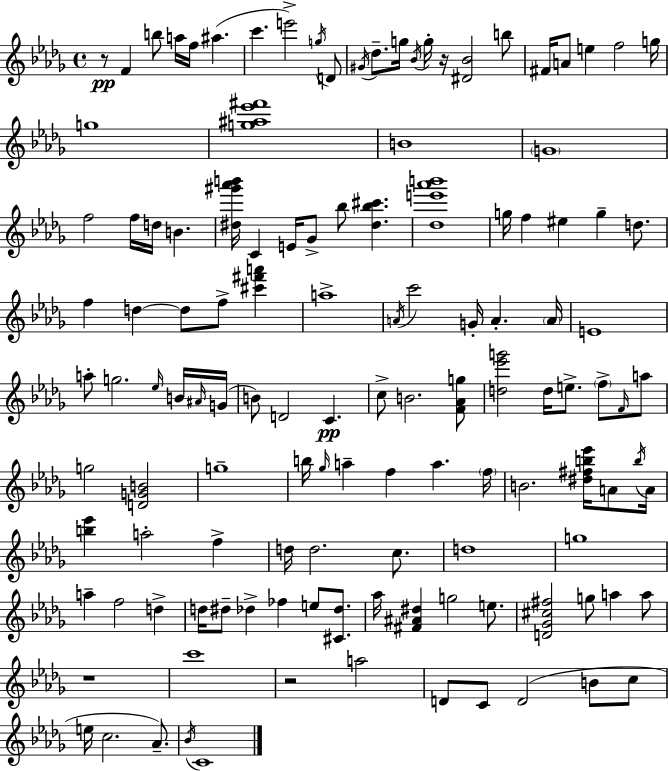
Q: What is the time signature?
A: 4/4